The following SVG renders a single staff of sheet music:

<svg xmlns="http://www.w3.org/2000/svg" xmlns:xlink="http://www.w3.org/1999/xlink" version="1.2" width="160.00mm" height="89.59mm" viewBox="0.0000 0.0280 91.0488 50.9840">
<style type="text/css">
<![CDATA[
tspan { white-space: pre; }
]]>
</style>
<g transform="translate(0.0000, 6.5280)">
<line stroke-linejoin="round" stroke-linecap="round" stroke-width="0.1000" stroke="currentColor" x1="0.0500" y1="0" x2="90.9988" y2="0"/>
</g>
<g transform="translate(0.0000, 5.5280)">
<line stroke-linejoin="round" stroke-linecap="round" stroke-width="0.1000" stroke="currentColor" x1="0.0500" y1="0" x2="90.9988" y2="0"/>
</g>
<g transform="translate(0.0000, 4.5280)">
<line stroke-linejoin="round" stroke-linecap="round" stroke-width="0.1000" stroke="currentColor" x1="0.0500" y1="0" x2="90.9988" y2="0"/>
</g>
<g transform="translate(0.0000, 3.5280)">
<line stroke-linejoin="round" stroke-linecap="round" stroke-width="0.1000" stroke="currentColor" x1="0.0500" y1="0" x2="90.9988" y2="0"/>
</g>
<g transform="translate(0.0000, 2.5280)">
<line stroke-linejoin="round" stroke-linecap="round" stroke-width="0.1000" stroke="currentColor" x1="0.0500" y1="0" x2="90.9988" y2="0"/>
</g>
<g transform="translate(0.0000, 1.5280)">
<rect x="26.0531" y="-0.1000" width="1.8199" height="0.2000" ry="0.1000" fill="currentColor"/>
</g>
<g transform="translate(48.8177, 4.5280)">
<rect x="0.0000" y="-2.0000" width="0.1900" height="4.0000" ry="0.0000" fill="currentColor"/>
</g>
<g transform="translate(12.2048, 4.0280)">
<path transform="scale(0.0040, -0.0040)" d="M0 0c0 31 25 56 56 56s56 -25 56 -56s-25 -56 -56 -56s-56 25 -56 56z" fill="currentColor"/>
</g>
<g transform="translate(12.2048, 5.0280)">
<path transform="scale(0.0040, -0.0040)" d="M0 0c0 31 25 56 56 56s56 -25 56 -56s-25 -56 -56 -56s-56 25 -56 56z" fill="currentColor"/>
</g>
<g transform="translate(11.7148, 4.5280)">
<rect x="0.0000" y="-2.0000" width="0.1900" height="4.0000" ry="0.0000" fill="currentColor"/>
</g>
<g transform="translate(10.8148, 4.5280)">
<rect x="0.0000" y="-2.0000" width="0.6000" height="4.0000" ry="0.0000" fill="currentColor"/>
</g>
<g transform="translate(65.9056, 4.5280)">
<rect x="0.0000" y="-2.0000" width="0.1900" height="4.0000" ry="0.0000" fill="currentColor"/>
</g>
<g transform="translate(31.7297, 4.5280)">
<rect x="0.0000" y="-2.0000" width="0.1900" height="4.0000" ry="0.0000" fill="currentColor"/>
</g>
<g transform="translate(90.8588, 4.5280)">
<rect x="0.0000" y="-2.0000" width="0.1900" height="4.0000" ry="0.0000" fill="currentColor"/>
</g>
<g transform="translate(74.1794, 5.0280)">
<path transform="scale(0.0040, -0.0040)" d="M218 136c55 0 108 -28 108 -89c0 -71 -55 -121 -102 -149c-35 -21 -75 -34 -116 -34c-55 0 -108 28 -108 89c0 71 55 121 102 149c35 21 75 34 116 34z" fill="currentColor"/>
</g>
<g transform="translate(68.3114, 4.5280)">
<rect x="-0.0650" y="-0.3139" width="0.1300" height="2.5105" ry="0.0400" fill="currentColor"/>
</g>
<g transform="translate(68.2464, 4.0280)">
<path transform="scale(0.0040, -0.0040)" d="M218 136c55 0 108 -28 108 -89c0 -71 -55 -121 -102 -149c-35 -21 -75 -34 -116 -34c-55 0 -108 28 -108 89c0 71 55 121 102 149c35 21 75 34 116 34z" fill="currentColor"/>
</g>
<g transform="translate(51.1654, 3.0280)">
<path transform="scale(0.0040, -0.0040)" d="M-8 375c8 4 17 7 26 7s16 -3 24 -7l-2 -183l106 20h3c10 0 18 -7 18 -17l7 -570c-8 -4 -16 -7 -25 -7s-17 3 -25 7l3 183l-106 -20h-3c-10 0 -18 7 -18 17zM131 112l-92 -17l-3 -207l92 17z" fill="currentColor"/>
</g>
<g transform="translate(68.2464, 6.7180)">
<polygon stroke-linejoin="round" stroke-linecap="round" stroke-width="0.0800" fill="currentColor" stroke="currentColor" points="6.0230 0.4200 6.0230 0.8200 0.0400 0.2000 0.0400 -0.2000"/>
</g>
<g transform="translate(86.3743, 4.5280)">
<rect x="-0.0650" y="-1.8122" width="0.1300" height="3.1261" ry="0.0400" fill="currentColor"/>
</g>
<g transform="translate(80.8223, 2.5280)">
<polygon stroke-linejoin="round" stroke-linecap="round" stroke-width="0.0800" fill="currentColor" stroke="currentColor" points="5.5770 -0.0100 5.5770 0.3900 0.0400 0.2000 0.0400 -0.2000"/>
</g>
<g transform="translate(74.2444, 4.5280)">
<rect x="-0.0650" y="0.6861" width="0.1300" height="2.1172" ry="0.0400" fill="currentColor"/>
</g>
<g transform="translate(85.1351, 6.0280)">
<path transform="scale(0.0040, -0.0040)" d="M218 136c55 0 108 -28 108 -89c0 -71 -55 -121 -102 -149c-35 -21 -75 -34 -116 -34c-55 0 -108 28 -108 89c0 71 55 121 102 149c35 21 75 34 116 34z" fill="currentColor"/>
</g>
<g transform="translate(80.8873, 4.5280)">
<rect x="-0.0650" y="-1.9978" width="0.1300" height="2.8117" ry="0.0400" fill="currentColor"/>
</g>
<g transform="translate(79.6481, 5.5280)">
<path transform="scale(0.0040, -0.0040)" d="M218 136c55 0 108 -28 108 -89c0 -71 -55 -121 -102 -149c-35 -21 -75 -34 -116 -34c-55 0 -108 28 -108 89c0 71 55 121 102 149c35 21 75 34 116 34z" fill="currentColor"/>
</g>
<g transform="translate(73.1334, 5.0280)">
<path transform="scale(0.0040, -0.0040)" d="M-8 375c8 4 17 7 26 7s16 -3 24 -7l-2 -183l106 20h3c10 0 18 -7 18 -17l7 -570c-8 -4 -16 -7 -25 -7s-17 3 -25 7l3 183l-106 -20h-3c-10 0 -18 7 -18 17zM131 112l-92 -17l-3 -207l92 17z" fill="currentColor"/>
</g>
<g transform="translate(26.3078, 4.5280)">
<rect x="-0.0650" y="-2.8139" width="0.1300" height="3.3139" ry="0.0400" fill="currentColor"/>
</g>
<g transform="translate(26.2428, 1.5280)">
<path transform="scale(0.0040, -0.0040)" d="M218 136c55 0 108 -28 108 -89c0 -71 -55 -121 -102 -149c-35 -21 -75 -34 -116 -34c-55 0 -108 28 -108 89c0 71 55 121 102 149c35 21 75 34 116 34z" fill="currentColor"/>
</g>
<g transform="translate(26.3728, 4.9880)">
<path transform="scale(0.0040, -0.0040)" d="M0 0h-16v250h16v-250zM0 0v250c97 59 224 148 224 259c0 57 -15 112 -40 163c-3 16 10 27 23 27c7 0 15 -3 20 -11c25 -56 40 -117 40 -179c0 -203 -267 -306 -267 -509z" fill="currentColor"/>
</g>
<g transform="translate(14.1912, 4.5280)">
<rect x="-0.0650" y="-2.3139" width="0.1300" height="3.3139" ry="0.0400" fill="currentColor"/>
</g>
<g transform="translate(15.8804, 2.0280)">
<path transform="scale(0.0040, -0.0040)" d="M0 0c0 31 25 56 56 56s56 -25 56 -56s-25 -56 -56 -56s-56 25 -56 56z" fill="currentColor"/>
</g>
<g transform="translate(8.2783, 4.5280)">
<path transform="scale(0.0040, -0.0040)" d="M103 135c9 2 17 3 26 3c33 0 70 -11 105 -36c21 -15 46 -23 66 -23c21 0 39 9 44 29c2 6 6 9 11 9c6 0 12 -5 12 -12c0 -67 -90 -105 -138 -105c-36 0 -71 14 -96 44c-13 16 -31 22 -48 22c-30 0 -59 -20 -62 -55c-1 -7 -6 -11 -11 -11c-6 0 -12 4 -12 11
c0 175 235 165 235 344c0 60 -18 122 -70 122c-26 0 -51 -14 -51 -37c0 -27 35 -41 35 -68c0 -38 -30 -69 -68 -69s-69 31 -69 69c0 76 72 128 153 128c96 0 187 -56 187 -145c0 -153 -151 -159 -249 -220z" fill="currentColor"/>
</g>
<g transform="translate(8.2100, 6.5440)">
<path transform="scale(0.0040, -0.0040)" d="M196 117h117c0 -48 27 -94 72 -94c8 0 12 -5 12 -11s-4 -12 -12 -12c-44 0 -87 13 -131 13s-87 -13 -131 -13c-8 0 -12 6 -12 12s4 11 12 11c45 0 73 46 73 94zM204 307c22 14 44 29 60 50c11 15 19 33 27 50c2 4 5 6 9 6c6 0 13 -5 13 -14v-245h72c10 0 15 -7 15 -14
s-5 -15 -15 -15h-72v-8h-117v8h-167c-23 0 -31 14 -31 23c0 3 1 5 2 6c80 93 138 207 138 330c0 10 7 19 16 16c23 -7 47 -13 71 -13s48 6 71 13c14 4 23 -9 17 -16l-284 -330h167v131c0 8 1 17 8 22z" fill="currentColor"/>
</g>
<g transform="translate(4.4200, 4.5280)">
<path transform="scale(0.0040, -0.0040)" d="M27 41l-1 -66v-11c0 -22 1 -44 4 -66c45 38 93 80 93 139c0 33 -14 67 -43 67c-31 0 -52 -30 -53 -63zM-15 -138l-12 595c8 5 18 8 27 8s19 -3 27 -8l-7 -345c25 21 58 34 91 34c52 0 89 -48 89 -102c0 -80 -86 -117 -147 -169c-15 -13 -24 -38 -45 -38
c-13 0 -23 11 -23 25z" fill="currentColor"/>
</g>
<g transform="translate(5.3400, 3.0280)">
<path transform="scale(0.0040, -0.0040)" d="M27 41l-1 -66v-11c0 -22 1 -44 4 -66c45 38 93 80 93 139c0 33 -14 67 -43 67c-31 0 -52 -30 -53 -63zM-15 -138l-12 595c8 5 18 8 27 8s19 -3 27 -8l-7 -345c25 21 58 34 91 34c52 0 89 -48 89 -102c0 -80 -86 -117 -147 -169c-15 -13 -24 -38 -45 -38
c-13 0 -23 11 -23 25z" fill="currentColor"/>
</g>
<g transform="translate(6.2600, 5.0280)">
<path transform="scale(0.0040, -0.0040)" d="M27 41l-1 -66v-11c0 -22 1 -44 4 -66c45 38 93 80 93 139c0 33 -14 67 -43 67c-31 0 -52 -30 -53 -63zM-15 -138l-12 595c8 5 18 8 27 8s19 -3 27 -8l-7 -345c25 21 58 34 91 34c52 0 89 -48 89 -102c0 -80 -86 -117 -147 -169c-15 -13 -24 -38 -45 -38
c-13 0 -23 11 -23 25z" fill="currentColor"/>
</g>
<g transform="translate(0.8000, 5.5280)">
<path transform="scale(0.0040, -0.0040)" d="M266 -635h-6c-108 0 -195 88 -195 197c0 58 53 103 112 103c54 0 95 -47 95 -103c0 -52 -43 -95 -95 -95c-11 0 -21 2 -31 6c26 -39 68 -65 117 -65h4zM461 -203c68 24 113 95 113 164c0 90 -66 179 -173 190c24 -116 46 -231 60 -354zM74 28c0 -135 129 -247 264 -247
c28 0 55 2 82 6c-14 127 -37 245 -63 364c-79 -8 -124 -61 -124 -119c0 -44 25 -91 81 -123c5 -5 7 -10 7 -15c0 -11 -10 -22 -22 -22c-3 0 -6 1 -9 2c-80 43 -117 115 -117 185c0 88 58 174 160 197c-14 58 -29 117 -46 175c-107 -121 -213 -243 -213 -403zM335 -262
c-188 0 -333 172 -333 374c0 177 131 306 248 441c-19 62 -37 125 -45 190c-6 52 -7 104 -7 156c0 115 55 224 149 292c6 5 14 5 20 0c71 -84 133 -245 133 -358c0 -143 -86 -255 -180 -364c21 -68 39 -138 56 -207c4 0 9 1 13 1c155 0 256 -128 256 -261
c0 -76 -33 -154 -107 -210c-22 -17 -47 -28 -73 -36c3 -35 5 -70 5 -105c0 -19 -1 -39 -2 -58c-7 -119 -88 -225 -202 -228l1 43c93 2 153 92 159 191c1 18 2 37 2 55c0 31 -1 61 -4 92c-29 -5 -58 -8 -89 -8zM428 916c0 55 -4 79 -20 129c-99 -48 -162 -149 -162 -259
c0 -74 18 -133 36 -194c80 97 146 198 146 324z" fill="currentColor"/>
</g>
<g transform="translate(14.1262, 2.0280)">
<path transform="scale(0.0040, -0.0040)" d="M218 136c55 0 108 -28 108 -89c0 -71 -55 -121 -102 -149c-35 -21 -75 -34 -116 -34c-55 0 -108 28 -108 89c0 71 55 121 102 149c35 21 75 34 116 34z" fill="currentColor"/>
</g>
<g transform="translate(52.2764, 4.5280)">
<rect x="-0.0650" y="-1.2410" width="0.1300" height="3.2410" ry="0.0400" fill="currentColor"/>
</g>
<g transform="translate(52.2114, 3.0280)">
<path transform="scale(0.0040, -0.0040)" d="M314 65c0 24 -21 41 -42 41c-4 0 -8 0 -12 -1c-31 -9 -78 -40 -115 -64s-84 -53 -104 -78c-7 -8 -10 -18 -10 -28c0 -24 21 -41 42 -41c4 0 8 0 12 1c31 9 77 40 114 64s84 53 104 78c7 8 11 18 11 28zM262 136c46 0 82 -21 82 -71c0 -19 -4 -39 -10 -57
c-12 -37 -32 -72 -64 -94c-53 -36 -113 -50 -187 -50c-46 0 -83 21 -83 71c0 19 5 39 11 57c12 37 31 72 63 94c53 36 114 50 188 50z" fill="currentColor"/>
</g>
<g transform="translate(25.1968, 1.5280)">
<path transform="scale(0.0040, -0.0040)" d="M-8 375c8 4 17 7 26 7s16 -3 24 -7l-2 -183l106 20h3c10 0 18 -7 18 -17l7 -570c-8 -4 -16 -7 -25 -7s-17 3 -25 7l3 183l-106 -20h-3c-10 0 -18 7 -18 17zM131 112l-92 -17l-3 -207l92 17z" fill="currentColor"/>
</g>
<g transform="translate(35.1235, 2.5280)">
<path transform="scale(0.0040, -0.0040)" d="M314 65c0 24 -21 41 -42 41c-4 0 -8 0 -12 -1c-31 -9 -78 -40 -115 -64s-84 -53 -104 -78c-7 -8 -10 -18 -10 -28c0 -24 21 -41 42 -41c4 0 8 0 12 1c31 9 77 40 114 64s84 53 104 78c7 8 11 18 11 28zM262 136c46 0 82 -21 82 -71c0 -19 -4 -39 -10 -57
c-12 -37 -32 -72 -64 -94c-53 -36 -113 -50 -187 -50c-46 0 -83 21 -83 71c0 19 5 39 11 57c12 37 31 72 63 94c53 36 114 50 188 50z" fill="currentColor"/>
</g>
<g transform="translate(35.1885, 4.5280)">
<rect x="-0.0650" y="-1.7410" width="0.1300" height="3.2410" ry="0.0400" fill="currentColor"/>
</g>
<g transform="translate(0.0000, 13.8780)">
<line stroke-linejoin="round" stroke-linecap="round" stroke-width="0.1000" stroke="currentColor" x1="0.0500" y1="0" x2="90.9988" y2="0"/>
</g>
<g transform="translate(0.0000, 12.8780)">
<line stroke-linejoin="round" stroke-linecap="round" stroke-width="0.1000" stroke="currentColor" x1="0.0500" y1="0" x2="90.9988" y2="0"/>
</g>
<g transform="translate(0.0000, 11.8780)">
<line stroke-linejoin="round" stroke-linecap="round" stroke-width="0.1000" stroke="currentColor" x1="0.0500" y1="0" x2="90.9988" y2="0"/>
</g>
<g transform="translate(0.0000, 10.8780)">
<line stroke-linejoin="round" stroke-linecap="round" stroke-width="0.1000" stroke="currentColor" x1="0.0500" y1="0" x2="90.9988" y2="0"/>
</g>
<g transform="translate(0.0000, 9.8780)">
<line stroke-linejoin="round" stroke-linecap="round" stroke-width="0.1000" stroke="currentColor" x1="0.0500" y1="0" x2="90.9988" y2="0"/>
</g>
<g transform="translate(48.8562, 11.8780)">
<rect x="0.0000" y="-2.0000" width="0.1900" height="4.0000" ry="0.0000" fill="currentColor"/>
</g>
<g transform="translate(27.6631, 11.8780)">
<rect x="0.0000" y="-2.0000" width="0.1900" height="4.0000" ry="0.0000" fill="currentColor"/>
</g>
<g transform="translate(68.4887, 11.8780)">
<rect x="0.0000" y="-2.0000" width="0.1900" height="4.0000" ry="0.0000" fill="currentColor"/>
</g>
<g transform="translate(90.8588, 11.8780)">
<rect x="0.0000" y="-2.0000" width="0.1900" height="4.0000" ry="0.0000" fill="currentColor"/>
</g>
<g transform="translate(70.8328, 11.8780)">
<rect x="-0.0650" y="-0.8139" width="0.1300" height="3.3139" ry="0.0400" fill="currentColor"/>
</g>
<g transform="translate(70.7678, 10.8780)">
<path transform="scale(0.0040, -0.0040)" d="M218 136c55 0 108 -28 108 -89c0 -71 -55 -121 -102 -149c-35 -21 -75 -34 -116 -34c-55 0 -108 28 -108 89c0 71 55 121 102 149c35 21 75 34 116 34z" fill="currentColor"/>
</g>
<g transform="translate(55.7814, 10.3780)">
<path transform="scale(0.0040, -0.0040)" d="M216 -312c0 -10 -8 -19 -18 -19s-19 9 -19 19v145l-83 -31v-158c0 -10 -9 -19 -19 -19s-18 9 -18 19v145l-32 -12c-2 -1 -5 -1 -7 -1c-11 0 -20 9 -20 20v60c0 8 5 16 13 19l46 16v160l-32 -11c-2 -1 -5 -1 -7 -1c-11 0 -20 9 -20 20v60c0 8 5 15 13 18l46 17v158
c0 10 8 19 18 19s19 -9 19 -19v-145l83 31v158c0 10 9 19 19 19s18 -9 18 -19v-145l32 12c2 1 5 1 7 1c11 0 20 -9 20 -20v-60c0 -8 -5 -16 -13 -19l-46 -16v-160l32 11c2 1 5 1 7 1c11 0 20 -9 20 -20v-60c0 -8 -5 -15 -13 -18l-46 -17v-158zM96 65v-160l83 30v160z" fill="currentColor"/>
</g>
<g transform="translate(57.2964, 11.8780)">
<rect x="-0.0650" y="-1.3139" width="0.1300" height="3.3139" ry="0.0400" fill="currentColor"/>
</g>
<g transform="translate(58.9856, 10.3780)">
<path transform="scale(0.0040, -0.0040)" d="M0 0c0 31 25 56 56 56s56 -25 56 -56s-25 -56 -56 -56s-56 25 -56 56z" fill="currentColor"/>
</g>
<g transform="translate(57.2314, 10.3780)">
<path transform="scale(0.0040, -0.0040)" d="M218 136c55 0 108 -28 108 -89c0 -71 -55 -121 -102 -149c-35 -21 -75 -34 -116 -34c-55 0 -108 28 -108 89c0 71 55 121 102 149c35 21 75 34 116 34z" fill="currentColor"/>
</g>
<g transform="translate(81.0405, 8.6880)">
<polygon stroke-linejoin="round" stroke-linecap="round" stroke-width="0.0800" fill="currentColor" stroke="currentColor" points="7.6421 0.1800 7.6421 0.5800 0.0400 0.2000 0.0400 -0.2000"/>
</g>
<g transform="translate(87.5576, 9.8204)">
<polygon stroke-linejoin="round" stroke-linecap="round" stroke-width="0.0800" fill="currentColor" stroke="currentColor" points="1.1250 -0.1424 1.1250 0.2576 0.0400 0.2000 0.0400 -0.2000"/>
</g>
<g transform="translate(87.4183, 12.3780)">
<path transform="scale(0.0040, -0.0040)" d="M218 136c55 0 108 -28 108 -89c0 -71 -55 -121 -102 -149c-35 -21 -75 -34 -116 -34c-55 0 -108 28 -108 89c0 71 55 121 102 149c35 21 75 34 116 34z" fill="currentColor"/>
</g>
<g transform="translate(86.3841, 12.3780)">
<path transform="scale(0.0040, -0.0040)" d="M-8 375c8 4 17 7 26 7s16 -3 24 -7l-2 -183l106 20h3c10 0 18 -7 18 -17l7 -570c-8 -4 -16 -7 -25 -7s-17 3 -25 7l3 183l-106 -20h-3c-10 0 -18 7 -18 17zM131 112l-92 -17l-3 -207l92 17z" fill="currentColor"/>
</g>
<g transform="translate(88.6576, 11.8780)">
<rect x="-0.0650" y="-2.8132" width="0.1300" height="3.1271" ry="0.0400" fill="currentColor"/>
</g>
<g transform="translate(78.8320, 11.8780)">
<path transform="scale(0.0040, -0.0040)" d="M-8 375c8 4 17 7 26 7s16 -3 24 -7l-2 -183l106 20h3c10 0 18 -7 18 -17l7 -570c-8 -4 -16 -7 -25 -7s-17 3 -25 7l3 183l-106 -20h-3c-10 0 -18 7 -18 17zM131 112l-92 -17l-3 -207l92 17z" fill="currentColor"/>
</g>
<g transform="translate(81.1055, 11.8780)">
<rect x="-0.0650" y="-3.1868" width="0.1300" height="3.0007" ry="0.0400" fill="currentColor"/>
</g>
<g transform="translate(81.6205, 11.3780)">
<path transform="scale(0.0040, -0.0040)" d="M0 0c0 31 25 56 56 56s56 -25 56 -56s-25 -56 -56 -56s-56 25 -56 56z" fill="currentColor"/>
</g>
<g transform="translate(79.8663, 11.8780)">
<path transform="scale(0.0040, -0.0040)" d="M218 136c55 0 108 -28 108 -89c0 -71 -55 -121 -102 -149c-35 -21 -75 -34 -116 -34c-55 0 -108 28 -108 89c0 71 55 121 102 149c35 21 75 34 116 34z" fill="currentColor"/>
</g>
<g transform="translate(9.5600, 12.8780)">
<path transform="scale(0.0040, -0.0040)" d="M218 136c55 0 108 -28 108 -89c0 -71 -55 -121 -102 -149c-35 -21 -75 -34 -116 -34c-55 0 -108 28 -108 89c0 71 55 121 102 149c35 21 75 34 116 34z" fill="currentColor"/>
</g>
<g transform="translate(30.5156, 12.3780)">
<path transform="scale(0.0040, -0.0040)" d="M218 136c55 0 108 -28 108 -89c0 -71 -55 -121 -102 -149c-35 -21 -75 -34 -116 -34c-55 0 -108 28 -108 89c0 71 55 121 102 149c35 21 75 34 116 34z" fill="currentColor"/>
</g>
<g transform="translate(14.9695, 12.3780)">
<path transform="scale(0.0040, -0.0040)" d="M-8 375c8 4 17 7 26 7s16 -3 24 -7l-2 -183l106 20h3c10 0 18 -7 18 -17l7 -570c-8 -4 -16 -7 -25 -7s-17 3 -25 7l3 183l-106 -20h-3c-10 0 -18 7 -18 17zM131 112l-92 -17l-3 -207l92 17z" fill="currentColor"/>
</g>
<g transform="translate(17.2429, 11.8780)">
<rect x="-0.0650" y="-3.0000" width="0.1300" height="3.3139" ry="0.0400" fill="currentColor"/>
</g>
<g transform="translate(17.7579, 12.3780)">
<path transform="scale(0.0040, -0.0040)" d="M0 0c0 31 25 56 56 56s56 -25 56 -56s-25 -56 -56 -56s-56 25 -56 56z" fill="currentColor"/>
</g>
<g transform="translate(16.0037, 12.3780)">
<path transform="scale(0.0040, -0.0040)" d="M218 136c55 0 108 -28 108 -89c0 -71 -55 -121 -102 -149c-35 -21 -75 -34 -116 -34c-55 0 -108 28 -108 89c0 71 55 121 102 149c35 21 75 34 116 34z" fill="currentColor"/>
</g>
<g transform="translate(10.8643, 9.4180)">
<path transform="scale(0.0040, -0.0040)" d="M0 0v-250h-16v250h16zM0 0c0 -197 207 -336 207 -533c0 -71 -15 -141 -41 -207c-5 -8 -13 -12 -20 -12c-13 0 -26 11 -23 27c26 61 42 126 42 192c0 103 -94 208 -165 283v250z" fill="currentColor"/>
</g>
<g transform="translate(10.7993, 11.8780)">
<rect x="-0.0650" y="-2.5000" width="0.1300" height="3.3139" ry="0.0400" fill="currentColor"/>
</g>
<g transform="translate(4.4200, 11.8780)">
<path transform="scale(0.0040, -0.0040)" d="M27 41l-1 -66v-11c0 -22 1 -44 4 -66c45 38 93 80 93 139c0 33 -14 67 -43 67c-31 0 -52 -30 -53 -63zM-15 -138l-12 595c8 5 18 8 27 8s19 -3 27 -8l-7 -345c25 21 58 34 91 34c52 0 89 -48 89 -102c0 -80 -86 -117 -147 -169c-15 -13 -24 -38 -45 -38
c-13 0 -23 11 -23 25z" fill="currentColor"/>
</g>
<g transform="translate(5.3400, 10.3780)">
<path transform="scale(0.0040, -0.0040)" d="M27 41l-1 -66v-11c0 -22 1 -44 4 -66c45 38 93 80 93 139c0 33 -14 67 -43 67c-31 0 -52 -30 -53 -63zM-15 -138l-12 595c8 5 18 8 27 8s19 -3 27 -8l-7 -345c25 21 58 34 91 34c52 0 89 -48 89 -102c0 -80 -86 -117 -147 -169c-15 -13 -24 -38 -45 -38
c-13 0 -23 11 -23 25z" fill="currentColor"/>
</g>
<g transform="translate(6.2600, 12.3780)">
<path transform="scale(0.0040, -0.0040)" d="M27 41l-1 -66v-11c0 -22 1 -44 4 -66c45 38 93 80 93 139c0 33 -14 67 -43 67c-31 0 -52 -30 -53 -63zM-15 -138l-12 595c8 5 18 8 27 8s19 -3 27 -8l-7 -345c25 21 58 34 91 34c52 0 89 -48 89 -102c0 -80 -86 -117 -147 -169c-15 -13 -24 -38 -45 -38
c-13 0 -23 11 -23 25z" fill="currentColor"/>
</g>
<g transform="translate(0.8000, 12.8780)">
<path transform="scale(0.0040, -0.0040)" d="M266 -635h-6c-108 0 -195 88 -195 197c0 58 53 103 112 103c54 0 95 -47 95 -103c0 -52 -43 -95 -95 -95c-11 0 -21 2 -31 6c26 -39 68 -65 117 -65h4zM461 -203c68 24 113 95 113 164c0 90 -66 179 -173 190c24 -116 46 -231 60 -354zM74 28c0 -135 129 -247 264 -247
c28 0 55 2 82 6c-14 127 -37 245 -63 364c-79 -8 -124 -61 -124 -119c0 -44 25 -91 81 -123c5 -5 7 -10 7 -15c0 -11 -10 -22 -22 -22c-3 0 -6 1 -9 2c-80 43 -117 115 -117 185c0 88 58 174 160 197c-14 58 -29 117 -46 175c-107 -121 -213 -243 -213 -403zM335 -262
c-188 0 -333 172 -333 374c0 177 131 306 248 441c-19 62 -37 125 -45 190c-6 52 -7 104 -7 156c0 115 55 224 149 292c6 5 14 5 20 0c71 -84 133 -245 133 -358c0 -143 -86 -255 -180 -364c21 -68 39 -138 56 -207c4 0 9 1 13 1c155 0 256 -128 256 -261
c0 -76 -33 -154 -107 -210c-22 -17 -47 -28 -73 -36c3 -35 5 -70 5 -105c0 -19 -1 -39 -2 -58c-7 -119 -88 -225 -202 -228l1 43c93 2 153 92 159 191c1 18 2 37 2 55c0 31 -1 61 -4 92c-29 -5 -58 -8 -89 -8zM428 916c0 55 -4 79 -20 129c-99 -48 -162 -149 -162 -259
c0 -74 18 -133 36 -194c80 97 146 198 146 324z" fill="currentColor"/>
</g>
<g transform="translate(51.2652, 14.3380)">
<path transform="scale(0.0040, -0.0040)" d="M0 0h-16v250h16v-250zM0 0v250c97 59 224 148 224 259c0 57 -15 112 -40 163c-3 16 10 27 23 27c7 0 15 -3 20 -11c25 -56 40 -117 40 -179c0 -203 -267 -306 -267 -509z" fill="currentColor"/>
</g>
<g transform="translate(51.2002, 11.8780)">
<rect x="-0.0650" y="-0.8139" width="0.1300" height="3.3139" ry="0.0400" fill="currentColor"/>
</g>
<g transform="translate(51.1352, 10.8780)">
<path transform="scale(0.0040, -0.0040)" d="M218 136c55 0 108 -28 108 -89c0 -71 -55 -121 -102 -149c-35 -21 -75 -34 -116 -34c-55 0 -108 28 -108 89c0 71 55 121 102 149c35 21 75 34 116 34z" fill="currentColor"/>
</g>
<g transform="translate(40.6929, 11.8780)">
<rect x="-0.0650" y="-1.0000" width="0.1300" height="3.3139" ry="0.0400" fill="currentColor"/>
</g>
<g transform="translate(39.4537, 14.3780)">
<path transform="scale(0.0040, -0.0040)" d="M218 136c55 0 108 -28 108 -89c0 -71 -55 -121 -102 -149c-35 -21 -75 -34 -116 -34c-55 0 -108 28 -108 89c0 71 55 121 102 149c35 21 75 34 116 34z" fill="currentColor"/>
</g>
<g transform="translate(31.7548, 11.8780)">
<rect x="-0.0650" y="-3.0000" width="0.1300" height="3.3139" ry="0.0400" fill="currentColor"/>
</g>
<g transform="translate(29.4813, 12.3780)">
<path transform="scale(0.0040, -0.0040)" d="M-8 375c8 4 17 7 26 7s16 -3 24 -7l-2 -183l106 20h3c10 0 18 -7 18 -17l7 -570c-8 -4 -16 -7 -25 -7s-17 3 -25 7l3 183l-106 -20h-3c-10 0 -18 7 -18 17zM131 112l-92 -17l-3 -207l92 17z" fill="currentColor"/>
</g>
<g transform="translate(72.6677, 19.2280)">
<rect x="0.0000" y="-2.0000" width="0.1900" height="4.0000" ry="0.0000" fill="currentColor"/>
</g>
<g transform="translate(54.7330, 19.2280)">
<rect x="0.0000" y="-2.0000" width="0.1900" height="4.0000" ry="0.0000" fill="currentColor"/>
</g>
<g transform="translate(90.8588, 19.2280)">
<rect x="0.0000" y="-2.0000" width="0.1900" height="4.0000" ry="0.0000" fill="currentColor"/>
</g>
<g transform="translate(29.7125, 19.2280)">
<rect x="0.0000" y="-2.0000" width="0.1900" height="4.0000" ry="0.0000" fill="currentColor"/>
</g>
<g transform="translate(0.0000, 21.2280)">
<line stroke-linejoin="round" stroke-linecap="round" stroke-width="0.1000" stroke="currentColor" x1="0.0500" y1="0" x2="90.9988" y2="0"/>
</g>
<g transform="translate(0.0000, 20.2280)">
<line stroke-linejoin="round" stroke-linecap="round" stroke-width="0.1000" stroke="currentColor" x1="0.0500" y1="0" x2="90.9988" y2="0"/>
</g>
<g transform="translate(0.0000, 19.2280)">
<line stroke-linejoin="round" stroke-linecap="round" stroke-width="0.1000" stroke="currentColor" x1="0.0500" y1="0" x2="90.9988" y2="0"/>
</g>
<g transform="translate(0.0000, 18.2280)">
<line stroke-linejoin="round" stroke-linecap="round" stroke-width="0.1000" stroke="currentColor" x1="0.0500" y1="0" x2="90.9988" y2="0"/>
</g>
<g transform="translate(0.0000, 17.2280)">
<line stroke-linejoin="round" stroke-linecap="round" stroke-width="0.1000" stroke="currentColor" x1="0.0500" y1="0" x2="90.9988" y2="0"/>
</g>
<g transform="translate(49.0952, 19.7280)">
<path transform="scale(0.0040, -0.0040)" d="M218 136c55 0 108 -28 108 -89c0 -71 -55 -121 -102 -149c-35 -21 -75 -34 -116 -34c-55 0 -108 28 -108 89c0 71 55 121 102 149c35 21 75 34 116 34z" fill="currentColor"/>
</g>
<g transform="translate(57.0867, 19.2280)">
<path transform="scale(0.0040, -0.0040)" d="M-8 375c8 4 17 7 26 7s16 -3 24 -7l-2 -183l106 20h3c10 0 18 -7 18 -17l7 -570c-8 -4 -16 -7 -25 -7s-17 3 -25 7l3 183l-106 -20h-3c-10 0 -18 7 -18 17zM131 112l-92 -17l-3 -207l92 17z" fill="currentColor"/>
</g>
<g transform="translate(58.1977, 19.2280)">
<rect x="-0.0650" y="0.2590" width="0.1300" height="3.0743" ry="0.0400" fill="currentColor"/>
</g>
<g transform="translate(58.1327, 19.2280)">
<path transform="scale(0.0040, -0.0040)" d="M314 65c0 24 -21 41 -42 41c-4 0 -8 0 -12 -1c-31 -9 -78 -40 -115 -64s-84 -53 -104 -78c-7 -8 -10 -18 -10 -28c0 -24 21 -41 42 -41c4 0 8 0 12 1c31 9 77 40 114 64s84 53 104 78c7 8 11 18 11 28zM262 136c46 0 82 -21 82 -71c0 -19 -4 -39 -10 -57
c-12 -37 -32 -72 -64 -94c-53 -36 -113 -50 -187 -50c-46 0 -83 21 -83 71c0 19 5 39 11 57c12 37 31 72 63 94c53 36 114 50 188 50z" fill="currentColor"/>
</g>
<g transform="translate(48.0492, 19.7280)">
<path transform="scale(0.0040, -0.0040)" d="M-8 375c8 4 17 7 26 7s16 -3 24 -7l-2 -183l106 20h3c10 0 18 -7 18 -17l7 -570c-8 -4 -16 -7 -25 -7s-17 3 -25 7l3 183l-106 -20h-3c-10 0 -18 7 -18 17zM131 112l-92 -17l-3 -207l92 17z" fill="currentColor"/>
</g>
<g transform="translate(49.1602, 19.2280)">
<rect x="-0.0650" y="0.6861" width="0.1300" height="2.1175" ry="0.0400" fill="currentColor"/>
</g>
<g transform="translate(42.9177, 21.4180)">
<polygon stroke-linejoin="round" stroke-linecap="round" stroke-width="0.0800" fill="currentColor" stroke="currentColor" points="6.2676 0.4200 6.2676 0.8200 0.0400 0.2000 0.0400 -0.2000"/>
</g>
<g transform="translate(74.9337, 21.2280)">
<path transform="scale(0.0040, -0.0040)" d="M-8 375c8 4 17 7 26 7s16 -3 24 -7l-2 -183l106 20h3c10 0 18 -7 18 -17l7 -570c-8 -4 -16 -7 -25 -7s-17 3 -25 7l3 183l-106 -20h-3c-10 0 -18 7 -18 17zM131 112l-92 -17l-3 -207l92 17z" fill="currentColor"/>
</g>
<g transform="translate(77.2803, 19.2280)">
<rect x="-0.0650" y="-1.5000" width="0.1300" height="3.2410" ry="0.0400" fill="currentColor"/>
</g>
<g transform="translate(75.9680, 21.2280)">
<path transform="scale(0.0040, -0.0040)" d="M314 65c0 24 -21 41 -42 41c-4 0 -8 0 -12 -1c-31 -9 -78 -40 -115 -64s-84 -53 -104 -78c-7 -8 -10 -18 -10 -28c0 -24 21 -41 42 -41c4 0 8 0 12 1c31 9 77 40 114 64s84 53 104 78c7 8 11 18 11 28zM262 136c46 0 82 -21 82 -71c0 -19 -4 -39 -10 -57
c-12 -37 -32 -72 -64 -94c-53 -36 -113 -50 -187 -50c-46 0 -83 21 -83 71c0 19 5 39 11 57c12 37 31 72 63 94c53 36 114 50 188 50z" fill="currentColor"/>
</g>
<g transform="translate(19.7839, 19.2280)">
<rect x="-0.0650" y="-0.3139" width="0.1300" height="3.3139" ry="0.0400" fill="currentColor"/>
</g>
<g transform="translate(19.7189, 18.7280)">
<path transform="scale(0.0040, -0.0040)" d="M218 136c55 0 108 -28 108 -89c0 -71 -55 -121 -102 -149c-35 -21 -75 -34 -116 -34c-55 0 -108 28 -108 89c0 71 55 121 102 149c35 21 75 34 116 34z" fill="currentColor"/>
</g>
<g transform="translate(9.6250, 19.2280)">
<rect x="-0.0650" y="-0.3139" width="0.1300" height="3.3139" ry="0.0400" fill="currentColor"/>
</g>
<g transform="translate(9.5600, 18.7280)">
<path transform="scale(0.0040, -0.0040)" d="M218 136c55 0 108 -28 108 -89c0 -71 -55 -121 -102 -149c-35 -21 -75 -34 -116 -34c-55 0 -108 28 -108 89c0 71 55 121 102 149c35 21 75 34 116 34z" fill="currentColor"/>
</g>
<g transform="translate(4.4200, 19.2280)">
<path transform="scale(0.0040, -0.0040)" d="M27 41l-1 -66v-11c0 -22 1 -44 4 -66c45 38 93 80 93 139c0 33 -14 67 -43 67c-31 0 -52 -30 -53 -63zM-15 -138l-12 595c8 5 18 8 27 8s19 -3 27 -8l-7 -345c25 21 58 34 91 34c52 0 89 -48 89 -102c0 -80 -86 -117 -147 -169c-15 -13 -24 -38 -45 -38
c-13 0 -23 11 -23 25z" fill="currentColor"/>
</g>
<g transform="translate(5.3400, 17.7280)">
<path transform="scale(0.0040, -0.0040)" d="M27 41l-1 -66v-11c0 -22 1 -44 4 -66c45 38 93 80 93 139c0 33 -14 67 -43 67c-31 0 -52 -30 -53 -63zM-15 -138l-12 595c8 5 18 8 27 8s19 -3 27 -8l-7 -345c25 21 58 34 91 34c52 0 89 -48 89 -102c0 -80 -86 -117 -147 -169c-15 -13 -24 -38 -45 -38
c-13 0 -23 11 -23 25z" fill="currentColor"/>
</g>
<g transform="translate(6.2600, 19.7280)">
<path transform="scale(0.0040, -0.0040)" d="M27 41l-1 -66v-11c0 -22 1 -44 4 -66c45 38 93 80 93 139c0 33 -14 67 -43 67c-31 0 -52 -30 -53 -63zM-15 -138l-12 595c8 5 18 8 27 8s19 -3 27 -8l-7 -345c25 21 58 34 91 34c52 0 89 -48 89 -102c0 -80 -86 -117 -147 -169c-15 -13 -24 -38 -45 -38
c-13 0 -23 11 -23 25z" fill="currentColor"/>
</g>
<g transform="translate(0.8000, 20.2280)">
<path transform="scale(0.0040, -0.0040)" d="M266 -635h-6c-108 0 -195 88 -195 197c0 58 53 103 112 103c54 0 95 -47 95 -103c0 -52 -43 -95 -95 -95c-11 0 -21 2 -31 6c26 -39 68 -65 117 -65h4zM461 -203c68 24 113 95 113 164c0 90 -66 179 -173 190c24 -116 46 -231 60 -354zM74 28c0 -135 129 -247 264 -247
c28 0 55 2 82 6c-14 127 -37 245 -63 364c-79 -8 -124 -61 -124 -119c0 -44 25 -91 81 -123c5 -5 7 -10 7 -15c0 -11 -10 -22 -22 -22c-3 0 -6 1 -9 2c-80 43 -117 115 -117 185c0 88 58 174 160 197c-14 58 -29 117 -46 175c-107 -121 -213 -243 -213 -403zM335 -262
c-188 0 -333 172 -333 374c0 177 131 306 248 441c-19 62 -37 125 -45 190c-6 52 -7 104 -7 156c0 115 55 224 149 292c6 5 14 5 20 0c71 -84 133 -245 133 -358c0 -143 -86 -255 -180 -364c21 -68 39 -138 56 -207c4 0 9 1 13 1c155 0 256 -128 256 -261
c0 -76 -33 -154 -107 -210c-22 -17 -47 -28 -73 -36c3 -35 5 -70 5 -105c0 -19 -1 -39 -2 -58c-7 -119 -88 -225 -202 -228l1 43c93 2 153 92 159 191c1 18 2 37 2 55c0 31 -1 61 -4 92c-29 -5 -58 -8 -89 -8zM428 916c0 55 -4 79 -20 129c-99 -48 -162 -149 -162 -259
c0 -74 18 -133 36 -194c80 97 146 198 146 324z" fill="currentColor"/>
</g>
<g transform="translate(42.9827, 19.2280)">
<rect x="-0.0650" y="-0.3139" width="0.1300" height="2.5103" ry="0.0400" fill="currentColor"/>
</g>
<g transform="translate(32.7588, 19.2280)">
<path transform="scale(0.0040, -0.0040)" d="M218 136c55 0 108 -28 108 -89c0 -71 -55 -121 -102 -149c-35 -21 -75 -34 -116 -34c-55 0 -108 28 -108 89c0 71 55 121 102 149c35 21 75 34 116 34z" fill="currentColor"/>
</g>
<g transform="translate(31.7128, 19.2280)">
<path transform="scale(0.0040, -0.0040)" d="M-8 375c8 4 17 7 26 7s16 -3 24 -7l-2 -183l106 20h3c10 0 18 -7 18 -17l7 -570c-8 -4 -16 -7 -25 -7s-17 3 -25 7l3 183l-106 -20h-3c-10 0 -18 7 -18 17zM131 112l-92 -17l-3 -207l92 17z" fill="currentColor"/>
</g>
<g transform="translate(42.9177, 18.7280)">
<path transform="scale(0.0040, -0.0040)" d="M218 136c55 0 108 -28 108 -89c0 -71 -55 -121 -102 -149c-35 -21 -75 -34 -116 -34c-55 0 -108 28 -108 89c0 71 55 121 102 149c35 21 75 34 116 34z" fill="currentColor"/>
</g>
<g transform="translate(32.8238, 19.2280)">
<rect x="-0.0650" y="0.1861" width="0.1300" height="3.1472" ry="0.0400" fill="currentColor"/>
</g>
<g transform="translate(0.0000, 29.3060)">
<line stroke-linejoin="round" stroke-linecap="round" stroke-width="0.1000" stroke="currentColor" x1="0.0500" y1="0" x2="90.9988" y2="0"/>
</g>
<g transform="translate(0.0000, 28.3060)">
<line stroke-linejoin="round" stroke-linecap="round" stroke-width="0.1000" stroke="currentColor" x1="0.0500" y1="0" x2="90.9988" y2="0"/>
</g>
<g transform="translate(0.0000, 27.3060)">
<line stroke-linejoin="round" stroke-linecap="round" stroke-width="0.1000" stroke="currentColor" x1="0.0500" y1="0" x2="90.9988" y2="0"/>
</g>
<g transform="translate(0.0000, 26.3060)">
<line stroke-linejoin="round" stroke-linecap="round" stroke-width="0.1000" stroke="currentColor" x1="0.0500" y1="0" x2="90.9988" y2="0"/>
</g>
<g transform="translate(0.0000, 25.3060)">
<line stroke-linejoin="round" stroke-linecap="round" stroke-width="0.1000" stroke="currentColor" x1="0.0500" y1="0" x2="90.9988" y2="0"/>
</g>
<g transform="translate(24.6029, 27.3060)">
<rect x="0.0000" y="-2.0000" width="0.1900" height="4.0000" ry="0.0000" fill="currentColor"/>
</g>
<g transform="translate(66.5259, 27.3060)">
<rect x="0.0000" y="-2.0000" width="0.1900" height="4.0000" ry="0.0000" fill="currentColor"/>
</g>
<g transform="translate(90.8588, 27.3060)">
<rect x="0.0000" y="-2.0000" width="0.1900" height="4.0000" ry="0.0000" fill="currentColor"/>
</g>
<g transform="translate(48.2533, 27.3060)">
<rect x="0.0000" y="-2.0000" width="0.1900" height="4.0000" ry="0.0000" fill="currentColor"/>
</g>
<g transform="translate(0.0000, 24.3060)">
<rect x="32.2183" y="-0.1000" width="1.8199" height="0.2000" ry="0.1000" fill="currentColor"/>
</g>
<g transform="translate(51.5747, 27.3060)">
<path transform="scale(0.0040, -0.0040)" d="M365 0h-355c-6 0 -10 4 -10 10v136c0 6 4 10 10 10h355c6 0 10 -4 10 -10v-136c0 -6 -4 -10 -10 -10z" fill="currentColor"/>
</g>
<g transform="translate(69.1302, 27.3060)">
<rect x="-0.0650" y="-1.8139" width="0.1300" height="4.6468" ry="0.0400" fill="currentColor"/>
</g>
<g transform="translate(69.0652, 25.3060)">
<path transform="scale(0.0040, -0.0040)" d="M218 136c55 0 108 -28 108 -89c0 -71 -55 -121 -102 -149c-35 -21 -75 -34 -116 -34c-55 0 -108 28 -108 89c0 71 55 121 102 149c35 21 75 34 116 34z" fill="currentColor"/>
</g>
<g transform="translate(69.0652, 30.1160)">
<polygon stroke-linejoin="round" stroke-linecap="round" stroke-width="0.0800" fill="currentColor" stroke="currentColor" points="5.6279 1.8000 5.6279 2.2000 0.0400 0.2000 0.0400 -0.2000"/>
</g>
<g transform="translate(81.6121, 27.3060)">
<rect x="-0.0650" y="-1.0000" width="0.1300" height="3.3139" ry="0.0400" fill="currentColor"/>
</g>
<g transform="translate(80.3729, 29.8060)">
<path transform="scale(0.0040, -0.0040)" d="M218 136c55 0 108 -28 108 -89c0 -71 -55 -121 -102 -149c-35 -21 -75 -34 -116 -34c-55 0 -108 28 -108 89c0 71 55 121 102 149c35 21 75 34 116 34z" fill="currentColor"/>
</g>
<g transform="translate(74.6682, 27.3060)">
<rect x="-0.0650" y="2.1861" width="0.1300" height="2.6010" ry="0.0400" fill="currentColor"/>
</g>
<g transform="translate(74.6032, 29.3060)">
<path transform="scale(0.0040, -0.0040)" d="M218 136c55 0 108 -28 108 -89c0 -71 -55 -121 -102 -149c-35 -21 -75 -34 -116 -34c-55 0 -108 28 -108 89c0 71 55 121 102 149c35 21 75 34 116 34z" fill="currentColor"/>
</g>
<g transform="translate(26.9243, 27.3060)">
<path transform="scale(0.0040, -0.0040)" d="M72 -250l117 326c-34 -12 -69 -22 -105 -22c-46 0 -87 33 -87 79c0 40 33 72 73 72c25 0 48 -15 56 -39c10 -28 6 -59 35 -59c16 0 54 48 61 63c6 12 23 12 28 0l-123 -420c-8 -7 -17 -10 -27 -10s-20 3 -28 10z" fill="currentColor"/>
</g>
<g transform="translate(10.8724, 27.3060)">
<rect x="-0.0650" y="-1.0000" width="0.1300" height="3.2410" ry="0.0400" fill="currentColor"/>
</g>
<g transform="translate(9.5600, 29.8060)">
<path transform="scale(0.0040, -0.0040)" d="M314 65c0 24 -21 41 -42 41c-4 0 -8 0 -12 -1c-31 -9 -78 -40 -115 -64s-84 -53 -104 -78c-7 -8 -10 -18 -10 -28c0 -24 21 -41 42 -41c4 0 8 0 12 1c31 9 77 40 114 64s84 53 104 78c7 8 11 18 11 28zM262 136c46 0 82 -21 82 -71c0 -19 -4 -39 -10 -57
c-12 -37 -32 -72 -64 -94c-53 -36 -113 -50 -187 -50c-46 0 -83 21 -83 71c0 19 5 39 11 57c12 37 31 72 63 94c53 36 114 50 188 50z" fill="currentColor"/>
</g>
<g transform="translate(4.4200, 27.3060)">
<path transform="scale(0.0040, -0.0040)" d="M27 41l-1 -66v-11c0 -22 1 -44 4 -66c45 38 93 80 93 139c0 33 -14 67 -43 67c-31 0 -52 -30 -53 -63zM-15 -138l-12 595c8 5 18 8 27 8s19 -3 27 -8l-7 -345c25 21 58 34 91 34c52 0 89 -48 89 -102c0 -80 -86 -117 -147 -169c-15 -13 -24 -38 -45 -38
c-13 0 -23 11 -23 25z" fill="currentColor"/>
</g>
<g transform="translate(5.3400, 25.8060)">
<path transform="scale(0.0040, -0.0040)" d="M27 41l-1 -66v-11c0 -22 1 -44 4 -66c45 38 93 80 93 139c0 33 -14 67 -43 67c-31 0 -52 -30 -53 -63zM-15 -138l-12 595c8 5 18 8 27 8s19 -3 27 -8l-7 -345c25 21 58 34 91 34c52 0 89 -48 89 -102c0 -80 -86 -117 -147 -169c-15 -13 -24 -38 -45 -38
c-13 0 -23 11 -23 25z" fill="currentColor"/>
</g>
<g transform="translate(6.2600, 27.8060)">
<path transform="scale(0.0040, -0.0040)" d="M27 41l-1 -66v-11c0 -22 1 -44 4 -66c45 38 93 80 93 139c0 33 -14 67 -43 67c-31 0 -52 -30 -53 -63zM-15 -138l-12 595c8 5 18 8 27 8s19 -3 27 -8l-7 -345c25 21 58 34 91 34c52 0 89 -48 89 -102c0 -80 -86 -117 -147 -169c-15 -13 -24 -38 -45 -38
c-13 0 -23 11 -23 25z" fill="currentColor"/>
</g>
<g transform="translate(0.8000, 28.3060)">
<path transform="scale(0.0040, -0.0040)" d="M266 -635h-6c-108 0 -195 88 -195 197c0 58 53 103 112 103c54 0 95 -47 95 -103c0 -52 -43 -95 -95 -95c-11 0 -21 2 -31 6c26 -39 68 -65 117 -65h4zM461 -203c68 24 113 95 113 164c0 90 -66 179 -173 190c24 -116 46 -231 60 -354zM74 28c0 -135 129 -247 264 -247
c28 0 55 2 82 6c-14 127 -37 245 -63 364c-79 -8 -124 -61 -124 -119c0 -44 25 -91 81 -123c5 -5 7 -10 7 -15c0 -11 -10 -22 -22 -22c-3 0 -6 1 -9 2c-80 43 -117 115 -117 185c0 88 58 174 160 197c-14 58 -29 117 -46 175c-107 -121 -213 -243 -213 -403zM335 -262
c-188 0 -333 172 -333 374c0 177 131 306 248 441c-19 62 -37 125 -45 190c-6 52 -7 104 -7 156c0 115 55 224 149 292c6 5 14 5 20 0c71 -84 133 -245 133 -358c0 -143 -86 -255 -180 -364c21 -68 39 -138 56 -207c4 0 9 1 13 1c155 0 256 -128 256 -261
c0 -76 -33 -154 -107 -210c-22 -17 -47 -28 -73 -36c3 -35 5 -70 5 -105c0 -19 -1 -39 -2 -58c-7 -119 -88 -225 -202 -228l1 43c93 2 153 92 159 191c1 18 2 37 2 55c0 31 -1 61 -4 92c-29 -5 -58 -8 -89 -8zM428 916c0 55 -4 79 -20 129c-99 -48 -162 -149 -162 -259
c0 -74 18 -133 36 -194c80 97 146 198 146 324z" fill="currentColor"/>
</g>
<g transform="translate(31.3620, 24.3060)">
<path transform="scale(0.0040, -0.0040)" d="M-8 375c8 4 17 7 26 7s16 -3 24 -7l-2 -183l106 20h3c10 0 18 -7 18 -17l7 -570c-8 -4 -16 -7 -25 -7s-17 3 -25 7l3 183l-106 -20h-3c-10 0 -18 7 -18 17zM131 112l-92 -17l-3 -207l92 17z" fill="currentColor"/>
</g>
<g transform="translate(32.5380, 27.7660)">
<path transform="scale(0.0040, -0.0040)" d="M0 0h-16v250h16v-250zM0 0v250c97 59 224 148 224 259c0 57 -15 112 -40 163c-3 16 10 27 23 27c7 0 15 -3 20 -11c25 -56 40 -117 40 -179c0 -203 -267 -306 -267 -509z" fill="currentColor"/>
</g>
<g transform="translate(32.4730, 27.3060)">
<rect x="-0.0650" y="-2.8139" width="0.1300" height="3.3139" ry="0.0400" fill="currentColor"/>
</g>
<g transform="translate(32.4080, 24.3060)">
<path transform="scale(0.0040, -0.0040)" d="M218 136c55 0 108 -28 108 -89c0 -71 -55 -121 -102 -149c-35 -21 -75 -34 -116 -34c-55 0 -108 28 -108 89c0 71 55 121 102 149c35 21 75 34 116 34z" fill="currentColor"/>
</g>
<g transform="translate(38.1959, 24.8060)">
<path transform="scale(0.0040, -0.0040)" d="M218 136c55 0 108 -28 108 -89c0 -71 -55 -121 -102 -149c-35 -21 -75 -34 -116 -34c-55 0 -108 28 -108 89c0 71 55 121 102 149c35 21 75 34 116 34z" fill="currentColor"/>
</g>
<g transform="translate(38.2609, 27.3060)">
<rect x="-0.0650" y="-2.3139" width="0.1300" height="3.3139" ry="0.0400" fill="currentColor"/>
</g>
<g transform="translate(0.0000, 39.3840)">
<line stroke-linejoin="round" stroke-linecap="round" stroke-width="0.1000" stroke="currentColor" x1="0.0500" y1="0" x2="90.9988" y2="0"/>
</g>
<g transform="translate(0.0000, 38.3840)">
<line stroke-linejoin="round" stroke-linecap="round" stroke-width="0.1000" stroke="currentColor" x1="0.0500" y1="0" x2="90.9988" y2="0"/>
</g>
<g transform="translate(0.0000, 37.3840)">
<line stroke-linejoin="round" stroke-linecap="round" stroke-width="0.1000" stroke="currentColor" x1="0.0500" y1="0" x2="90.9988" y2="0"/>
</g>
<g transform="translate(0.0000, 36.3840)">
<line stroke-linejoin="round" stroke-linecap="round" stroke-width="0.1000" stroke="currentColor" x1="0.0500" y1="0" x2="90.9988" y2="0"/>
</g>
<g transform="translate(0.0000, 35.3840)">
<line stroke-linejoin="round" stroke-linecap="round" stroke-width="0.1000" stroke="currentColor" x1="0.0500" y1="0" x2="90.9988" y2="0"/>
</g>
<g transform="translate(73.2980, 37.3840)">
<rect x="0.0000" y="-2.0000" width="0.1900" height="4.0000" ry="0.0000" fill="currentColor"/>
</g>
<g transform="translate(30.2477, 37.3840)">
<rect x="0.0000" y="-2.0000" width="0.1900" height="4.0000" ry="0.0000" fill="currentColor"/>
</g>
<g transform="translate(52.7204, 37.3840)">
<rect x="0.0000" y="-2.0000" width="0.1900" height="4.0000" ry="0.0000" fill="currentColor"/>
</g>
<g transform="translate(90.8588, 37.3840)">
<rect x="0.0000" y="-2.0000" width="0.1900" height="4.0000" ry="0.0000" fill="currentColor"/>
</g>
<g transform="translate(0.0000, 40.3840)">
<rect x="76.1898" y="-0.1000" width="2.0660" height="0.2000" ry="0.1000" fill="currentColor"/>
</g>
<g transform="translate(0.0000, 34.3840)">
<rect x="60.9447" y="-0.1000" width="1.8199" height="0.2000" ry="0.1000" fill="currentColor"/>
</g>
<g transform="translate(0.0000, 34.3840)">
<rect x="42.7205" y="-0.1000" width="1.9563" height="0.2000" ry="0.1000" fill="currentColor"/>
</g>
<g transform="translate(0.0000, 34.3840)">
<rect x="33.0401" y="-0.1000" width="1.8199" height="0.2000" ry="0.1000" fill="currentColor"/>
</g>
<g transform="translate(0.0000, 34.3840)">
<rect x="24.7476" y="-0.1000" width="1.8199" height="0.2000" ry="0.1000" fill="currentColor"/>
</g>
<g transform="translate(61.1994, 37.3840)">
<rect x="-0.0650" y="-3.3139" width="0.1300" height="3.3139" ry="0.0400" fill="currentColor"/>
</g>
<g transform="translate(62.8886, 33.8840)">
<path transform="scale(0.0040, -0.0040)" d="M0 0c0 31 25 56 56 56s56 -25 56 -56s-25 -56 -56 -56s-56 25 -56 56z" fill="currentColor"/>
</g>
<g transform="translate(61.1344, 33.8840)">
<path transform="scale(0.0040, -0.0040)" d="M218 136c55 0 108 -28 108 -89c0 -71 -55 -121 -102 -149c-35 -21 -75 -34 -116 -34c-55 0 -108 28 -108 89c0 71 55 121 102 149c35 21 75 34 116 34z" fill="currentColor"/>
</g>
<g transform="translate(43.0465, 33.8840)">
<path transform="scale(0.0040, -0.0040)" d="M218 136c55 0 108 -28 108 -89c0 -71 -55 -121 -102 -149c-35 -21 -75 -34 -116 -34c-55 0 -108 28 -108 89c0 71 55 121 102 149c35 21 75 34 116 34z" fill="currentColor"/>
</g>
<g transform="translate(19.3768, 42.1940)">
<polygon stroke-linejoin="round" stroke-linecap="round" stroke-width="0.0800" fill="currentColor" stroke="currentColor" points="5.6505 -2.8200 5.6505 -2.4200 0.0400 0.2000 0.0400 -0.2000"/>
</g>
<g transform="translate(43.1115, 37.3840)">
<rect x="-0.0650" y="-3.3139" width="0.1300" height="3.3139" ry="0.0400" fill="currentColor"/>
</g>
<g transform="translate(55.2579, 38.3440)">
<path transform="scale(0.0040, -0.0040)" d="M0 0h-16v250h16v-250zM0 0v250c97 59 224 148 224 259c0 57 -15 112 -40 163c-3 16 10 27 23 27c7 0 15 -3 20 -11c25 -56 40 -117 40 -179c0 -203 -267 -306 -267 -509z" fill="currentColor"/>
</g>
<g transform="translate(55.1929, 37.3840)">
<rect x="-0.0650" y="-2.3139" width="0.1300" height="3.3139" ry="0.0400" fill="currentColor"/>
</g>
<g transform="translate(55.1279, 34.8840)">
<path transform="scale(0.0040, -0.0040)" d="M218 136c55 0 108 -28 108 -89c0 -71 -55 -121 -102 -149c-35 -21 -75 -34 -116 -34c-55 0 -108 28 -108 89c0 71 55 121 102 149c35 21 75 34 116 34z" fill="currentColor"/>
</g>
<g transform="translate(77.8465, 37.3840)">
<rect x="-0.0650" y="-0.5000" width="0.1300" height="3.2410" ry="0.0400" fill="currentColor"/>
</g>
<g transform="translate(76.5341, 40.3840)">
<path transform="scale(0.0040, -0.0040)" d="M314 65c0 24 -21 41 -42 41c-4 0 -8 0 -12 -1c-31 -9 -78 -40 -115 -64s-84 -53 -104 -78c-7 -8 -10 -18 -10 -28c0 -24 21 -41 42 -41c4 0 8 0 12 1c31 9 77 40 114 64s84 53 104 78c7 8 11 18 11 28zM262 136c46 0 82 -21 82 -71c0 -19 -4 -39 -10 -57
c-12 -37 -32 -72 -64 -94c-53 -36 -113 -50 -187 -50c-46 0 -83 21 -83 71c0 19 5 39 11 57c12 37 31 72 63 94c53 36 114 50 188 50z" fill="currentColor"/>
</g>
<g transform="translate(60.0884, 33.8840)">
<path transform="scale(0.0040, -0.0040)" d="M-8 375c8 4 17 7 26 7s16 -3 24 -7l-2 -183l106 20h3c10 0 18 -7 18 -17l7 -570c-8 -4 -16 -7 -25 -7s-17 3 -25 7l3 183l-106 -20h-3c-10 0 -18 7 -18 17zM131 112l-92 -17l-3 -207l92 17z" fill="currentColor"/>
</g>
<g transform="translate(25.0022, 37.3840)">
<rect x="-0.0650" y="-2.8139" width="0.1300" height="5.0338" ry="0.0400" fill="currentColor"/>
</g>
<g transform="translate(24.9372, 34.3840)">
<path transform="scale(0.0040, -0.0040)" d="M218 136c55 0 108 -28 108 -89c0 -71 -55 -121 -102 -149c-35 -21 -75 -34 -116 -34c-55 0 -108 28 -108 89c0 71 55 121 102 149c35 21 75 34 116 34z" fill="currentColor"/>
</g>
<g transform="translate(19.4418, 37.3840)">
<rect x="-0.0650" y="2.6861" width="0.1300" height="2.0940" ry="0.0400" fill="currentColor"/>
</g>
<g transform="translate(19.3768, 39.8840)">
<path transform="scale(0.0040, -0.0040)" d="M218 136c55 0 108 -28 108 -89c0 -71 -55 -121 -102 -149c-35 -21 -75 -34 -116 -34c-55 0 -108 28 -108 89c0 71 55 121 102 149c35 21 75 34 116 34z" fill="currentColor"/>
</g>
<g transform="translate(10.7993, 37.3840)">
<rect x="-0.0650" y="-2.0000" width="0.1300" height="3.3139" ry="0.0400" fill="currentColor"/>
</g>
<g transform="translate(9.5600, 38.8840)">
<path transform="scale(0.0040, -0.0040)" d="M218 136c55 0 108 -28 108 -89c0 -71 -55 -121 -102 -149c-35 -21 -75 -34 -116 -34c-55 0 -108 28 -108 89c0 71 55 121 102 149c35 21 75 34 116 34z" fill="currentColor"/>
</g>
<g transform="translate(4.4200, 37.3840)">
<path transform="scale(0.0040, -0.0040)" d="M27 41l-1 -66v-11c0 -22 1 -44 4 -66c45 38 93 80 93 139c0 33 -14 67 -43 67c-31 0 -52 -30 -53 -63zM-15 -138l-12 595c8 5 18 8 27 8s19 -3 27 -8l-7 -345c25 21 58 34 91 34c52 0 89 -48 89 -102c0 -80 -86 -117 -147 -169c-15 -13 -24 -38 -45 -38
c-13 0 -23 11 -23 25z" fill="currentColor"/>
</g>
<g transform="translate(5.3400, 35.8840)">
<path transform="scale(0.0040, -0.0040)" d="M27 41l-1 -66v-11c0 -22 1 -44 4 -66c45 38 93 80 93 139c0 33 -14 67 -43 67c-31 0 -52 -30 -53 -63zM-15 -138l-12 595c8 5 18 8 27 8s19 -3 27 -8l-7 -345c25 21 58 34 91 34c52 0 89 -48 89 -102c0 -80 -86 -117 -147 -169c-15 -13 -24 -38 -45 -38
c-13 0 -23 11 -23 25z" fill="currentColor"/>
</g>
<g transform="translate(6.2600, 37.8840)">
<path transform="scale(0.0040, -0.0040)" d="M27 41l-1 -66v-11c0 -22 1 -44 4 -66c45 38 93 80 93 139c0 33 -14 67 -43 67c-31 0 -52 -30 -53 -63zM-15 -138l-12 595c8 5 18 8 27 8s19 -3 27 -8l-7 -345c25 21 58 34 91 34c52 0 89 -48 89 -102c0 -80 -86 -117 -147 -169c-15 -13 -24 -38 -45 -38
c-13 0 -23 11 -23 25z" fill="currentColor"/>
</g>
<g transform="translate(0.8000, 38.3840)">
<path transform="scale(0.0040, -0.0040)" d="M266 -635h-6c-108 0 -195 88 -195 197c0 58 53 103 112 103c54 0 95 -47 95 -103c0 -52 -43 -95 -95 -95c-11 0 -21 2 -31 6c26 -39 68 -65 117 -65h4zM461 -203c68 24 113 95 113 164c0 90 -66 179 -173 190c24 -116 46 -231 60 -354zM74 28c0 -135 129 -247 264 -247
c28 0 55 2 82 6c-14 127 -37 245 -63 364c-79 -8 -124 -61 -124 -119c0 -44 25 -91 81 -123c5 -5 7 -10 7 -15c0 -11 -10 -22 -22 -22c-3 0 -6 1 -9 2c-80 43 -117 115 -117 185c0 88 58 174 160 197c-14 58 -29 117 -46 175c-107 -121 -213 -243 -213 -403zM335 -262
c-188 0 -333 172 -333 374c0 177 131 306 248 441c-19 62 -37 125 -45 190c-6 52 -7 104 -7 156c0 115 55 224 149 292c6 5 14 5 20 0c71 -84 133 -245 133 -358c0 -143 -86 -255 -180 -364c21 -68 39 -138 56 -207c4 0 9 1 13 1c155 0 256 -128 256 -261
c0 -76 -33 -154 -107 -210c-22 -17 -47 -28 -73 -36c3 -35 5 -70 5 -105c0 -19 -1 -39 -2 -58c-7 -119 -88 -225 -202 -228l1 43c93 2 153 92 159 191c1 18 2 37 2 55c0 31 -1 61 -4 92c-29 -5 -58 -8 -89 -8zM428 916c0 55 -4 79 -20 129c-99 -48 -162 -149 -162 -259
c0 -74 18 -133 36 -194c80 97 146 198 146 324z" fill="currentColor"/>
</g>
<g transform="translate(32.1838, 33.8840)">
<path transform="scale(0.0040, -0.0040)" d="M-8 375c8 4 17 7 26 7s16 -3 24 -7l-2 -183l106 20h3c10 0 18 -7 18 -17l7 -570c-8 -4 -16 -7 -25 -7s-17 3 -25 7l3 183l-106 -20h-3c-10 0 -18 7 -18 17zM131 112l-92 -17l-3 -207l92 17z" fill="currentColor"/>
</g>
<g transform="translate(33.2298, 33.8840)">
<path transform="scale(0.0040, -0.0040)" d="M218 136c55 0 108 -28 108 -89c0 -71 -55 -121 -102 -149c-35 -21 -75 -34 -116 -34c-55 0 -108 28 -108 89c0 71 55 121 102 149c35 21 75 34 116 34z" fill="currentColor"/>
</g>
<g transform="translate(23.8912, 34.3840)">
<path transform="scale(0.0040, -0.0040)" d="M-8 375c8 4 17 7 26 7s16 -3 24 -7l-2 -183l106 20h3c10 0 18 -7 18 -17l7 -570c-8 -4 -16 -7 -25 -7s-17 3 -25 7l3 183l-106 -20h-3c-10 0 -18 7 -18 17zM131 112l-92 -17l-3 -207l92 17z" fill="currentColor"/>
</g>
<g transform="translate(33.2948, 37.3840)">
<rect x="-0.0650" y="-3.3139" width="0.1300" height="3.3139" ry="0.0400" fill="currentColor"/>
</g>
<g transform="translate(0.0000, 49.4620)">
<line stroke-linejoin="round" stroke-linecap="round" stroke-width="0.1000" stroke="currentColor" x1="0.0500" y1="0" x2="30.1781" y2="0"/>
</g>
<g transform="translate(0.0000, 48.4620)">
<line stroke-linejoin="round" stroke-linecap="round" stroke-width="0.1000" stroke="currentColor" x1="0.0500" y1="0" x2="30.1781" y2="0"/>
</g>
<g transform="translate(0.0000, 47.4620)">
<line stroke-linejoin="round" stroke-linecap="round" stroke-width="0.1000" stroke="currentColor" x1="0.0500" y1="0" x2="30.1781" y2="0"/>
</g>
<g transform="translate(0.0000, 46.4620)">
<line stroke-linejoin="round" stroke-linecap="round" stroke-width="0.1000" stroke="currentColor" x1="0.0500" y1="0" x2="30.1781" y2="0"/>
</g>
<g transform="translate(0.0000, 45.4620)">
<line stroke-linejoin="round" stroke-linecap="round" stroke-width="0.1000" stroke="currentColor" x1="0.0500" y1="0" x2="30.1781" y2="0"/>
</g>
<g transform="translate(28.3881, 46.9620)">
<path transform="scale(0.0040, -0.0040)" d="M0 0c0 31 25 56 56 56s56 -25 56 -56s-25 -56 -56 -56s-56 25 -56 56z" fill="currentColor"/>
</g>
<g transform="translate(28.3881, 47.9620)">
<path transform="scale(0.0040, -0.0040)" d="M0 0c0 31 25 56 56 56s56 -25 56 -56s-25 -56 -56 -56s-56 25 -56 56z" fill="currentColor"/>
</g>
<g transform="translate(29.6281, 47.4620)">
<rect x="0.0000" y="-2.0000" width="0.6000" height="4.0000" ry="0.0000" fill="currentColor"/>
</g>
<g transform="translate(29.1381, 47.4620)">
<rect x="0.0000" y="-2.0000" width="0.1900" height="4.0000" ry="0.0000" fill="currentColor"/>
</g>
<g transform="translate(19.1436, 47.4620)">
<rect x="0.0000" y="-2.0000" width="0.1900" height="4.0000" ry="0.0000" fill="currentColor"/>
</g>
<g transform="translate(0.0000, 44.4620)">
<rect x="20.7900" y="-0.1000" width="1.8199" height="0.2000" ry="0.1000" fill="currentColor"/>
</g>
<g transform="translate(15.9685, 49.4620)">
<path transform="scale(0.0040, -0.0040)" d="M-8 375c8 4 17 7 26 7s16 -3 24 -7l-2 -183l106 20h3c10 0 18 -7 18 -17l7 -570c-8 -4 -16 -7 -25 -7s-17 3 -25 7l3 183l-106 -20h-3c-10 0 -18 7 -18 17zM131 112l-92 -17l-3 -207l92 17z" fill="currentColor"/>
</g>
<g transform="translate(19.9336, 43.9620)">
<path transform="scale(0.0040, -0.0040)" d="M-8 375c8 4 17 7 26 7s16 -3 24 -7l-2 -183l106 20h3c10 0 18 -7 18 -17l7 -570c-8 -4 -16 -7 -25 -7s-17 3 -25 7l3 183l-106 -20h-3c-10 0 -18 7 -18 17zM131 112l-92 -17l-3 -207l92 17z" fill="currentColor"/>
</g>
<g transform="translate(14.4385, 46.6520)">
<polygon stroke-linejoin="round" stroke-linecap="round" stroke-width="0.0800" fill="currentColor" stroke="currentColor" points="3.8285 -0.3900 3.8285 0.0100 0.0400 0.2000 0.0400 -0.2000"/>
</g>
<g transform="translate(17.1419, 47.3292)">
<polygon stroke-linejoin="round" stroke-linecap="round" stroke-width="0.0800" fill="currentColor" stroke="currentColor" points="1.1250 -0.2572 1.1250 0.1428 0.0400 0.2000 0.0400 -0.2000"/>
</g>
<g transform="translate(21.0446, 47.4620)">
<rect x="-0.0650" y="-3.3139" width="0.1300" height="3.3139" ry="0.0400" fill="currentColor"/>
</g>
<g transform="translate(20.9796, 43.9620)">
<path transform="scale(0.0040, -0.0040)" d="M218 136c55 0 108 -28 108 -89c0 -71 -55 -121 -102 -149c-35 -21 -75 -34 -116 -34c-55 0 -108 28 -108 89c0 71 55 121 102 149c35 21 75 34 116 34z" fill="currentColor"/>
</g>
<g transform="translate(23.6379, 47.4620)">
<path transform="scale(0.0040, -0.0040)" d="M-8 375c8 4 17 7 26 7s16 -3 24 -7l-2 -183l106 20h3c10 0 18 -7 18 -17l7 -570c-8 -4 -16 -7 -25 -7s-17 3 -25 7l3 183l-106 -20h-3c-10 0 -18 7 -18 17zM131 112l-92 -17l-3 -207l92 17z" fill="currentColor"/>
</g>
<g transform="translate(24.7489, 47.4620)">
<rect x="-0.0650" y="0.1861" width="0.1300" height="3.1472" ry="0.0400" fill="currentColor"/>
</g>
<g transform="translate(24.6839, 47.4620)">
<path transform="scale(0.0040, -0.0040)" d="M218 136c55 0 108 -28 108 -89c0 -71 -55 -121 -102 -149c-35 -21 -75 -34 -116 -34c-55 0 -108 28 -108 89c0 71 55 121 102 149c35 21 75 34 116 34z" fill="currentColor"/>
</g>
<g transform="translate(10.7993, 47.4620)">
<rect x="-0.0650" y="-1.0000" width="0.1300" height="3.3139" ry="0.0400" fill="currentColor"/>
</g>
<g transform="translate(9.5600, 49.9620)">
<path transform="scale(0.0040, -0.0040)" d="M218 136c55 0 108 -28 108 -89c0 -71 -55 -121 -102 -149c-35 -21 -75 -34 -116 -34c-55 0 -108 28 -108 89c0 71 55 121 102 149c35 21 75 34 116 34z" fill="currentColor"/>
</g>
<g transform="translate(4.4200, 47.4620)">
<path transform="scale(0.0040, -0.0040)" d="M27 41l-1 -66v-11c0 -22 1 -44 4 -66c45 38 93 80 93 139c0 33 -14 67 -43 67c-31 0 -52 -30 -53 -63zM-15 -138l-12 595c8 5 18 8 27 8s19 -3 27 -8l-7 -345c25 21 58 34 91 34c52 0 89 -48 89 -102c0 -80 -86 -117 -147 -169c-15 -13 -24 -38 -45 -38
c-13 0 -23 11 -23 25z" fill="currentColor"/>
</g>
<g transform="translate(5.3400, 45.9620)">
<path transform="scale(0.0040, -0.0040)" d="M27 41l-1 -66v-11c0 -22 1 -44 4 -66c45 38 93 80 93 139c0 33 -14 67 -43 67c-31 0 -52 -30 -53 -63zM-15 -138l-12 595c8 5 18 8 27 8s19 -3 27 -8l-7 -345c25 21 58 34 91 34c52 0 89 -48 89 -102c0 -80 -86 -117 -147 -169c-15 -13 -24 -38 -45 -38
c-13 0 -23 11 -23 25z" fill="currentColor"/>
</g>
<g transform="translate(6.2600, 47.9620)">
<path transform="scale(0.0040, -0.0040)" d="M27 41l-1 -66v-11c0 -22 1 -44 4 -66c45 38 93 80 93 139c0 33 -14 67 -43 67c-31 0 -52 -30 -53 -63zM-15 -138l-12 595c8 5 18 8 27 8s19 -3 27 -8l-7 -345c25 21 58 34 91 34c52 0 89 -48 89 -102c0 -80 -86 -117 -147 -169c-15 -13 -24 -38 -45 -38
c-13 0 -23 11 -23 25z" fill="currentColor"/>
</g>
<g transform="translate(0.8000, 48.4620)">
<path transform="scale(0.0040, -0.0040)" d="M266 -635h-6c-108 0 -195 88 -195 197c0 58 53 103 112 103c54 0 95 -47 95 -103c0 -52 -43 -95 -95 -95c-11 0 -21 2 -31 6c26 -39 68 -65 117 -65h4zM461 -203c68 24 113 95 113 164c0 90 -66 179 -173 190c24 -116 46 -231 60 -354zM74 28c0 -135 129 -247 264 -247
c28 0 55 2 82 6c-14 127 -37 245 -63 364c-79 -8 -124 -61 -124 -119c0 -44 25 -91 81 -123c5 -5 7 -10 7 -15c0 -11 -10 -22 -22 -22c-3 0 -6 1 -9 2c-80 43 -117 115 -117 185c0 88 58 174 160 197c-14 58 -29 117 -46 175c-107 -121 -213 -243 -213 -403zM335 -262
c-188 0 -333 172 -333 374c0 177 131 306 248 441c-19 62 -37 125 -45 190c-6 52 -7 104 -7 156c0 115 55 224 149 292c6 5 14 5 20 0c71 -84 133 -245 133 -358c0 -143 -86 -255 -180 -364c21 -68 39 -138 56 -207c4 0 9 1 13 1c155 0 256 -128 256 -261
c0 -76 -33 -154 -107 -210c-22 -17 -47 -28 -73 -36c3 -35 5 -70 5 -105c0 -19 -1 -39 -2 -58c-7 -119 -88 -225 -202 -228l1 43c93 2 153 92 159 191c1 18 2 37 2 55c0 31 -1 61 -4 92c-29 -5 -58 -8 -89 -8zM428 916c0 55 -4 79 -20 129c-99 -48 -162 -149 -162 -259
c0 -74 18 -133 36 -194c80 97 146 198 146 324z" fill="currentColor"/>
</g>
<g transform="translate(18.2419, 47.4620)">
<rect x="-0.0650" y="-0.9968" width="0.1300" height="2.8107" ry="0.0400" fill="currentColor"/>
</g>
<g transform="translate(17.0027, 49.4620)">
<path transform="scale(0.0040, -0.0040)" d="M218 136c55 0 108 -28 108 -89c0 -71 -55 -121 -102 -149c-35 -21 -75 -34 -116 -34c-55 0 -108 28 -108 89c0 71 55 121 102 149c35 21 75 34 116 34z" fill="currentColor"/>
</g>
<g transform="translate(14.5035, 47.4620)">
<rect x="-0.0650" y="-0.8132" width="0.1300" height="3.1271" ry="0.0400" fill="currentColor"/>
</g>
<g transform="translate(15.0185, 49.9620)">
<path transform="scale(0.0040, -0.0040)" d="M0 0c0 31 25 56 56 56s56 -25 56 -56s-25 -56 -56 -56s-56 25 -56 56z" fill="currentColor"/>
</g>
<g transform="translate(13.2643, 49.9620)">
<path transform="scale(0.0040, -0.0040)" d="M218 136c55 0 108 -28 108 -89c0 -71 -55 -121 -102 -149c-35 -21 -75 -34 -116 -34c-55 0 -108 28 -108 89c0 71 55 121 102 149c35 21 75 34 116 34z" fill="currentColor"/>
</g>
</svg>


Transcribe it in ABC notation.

X:1
T:
M:2/4
L:1/8
K:Eb
|: g3 =a | f4 | =e4 | c =A G F |
G =A3 | =A2 D2 | d ^e3 | d2 =B3/2 =A/2 |
c2 c2 | =B2 c =A | =B4 | =E4 |
D4 | z =a g2 | z4 | f E D2 |
F2 D =a | =b2 =b2 | g =b3 | C4 |
D2 D3/2 =E/2 | =b2 =B2 :|